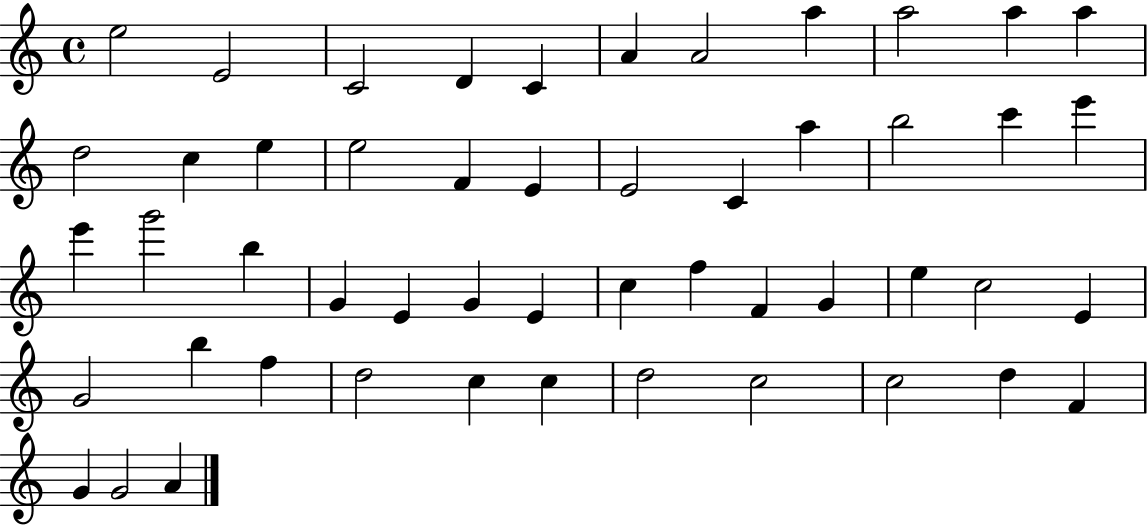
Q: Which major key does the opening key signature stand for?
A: C major